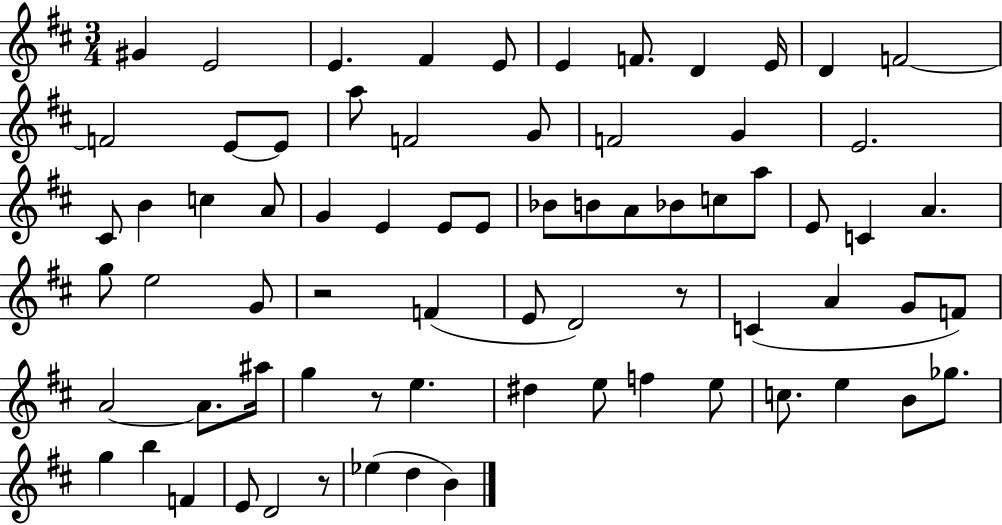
G#4/q E4/h E4/q. F#4/q E4/e E4/q F4/e. D4/q E4/s D4/q F4/h F4/h E4/e E4/e A5/e F4/h G4/e F4/h G4/q E4/h. C#4/e B4/q C5/q A4/e G4/q E4/q E4/e E4/e Bb4/e B4/e A4/e Bb4/e C5/e A5/e E4/e C4/q A4/q. G5/e E5/h G4/e R/h F4/q E4/e D4/h R/e C4/q A4/q G4/e F4/e A4/h A4/e. A#5/s G5/q R/e E5/q. D#5/q E5/e F5/q E5/e C5/e. E5/q B4/e Gb5/e. G5/q B5/q F4/q E4/e D4/h R/e Eb5/q D5/q B4/q